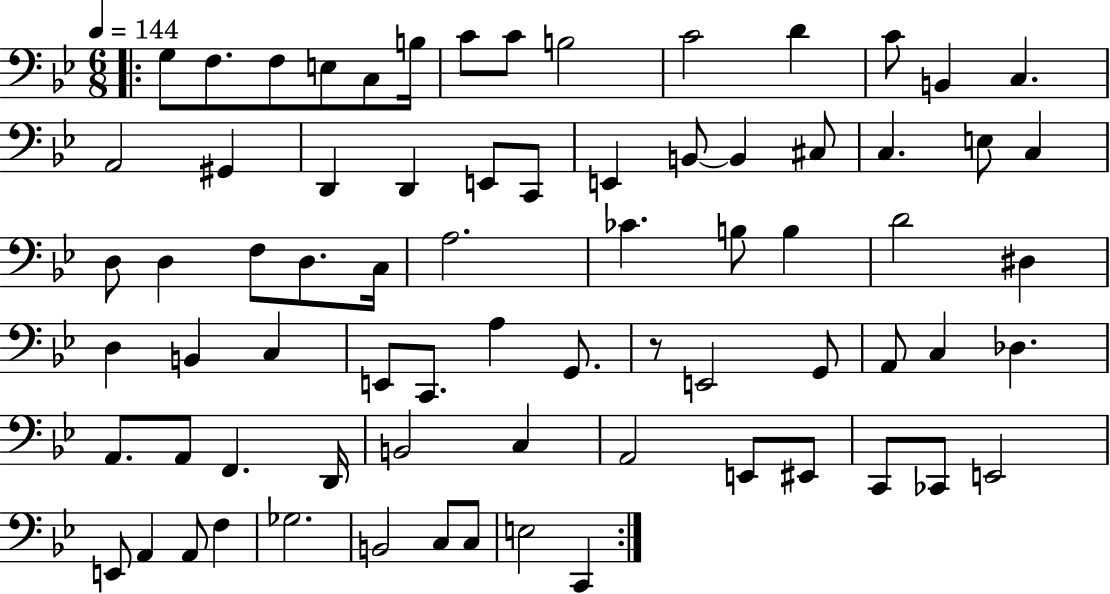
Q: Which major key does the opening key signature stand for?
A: Bb major